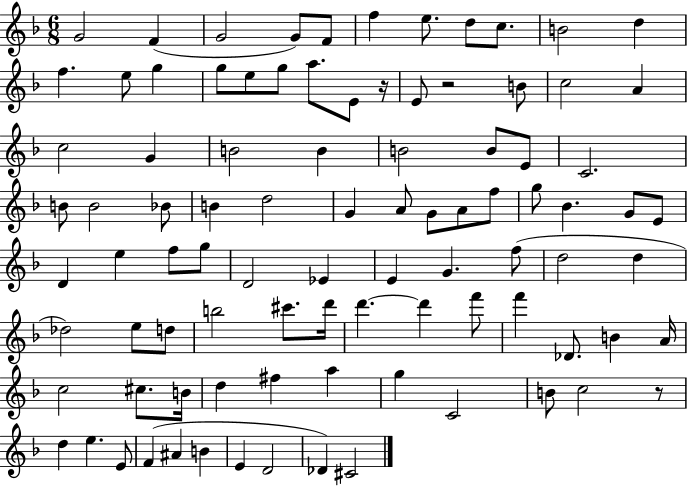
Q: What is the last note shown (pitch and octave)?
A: C#4